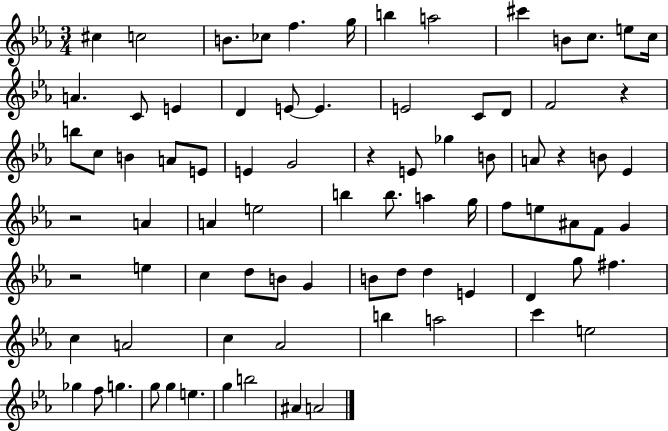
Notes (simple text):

C#5/q C5/h B4/e. Cb5/e F5/q. G5/s B5/q A5/h C#6/q B4/e C5/e. E5/e C5/s A4/q. C4/e E4/q D4/q E4/e E4/q. E4/h C4/e D4/e F4/h R/q B5/e C5/e B4/q A4/e E4/e E4/q G4/h R/q E4/e Gb5/q B4/e A4/e R/q B4/e Eb4/q R/h A4/q A4/q E5/h B5/q B5/e. A5/q G5/s F5/e E5/e A#4/e F4/e G4/q R/h E5/q C5/q D5/e B4/e G4/q B4/e D5/e D5/q E4/q D4/q G5/e F#5/q. C5/q A4/h C5/q Ab4/h B5/q A5/h C6/q E5/h Gb5/q F5/e G5/q. G5/e G5/q E5/q. G5/q B5/h A#4/q A4/h